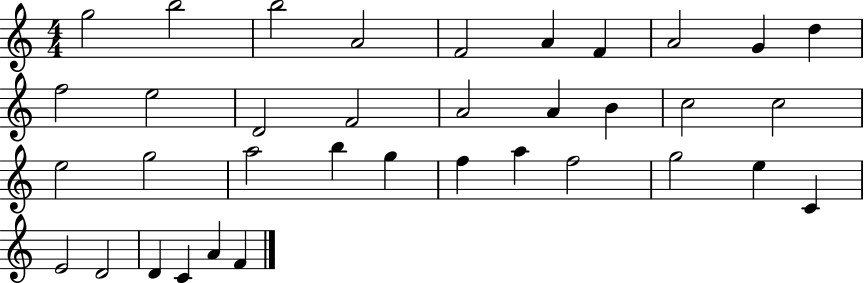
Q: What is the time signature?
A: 4/4